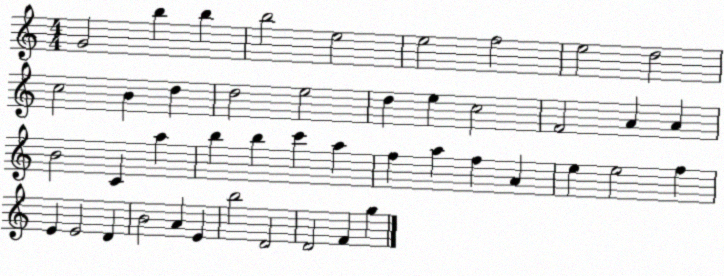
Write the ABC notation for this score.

X:1
T:
M:4/4
L:1/8
K:C
G4 b2 b2 | b4 e4 | e4 f4 | e4 d4 |
c4 B2 d2 | d4 e4 | d2 e2 c4 | F4 A2 A2 |
B4 C2 a2 | b2 b2 c'2 a2 | f2 a2 f2 A2 | e2 e4 f2 |
E2 E4 D2 | B4 A2 E2 | b4 D4 | D4 F2 g2 |]